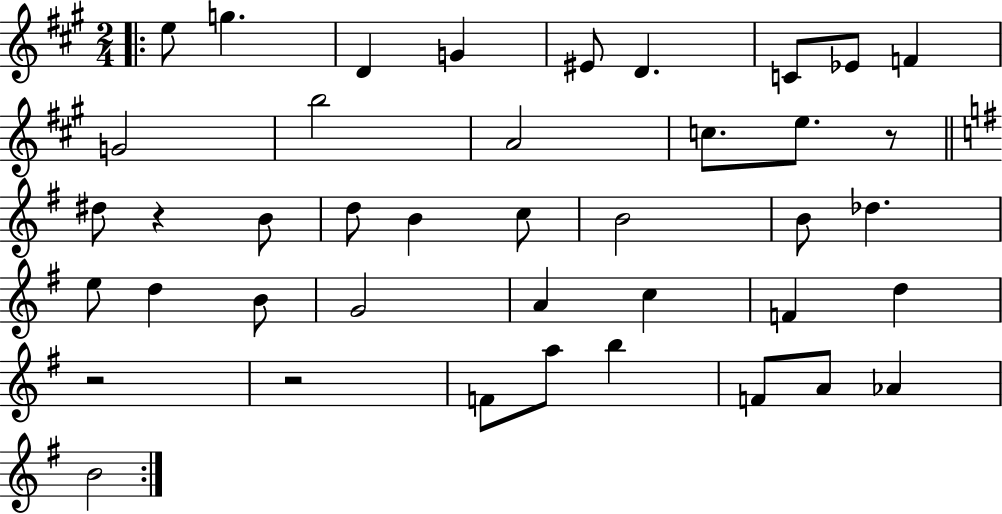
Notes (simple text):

E5/e G5/q. D4/q G4/q E#4/e D4/q. C4/e Eb4/e F4/q G4/h B5/h A4/h C5/e. E5/e. R/e D#5/e R/q B4/e D5/e B4/q C5/e B4/h B4/e Db5/q. E5/e D5/q B4/e G4/h A4/q C5/q F4/q D5/q R/h R/h F4/e A5/e B5/q F4/e A4/e Ab4/q B4/h